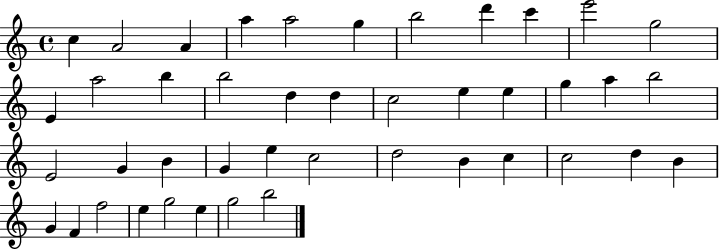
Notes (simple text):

C5/q A4/h A4/q A5/q A5/h G5/q B5/h D6/q C6/q E6/h G5/h E4/q A5/h B5/q B5/h D5/q D5/q C5/h E5/q E5/q G5/q A5/q B5/h E4/h G4/q B4/q G4/q E5/q C5/h D5/h B4/q C5/q C5/h D5/q B4/q G4/q F4/q F5/h E5/q G5/h E5/q G5/h B5/h